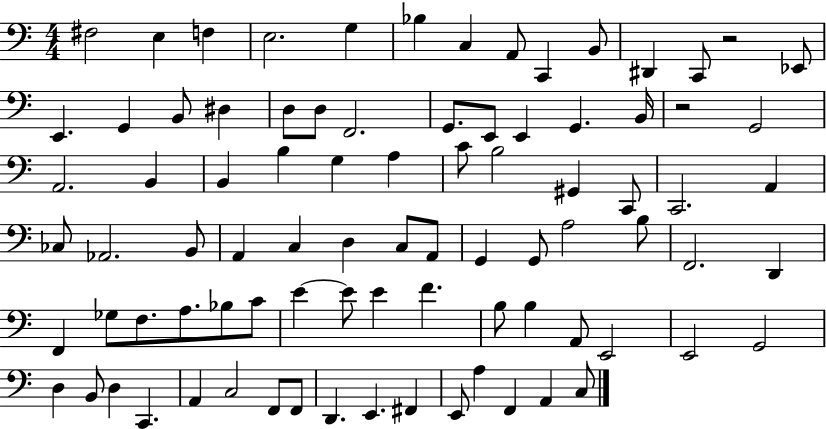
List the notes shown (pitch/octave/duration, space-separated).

F#3/h E3/q F3/q E3/h. G3/q Bb3/q C3/q A2/e C2/q B2/e D#2/q C2/e R/h Eb2/e E2/q. G2/q B2/e D#3/q D3/e D3/e F2/h. G2/e. E2/e E2/q G2/q. B2/s R/h G2/h A2/h. B2/q B2/q B3/q G3/q A3/q C4/e B3/h G#2/q C2/e C2/h. A2/q Cb3/e Ab2/h. B2/e A2/q C3/q D3/q C3/e A2/e G2/q G2/e A3/h B3/e F2/h. D2/q F2/q Gb3/e F3/e. A3/e. Bb3/e C4/e E4/q E4/e E4/q F4/q. B3/e B3/q A2/e E2/h E2/h G2/h D3/q B2/e D3/q C2/q. A2/q C3/h F2/e F2/e D2/q. E2/q. F#2/q E2/e A3/q F2/q A2/q C3/e